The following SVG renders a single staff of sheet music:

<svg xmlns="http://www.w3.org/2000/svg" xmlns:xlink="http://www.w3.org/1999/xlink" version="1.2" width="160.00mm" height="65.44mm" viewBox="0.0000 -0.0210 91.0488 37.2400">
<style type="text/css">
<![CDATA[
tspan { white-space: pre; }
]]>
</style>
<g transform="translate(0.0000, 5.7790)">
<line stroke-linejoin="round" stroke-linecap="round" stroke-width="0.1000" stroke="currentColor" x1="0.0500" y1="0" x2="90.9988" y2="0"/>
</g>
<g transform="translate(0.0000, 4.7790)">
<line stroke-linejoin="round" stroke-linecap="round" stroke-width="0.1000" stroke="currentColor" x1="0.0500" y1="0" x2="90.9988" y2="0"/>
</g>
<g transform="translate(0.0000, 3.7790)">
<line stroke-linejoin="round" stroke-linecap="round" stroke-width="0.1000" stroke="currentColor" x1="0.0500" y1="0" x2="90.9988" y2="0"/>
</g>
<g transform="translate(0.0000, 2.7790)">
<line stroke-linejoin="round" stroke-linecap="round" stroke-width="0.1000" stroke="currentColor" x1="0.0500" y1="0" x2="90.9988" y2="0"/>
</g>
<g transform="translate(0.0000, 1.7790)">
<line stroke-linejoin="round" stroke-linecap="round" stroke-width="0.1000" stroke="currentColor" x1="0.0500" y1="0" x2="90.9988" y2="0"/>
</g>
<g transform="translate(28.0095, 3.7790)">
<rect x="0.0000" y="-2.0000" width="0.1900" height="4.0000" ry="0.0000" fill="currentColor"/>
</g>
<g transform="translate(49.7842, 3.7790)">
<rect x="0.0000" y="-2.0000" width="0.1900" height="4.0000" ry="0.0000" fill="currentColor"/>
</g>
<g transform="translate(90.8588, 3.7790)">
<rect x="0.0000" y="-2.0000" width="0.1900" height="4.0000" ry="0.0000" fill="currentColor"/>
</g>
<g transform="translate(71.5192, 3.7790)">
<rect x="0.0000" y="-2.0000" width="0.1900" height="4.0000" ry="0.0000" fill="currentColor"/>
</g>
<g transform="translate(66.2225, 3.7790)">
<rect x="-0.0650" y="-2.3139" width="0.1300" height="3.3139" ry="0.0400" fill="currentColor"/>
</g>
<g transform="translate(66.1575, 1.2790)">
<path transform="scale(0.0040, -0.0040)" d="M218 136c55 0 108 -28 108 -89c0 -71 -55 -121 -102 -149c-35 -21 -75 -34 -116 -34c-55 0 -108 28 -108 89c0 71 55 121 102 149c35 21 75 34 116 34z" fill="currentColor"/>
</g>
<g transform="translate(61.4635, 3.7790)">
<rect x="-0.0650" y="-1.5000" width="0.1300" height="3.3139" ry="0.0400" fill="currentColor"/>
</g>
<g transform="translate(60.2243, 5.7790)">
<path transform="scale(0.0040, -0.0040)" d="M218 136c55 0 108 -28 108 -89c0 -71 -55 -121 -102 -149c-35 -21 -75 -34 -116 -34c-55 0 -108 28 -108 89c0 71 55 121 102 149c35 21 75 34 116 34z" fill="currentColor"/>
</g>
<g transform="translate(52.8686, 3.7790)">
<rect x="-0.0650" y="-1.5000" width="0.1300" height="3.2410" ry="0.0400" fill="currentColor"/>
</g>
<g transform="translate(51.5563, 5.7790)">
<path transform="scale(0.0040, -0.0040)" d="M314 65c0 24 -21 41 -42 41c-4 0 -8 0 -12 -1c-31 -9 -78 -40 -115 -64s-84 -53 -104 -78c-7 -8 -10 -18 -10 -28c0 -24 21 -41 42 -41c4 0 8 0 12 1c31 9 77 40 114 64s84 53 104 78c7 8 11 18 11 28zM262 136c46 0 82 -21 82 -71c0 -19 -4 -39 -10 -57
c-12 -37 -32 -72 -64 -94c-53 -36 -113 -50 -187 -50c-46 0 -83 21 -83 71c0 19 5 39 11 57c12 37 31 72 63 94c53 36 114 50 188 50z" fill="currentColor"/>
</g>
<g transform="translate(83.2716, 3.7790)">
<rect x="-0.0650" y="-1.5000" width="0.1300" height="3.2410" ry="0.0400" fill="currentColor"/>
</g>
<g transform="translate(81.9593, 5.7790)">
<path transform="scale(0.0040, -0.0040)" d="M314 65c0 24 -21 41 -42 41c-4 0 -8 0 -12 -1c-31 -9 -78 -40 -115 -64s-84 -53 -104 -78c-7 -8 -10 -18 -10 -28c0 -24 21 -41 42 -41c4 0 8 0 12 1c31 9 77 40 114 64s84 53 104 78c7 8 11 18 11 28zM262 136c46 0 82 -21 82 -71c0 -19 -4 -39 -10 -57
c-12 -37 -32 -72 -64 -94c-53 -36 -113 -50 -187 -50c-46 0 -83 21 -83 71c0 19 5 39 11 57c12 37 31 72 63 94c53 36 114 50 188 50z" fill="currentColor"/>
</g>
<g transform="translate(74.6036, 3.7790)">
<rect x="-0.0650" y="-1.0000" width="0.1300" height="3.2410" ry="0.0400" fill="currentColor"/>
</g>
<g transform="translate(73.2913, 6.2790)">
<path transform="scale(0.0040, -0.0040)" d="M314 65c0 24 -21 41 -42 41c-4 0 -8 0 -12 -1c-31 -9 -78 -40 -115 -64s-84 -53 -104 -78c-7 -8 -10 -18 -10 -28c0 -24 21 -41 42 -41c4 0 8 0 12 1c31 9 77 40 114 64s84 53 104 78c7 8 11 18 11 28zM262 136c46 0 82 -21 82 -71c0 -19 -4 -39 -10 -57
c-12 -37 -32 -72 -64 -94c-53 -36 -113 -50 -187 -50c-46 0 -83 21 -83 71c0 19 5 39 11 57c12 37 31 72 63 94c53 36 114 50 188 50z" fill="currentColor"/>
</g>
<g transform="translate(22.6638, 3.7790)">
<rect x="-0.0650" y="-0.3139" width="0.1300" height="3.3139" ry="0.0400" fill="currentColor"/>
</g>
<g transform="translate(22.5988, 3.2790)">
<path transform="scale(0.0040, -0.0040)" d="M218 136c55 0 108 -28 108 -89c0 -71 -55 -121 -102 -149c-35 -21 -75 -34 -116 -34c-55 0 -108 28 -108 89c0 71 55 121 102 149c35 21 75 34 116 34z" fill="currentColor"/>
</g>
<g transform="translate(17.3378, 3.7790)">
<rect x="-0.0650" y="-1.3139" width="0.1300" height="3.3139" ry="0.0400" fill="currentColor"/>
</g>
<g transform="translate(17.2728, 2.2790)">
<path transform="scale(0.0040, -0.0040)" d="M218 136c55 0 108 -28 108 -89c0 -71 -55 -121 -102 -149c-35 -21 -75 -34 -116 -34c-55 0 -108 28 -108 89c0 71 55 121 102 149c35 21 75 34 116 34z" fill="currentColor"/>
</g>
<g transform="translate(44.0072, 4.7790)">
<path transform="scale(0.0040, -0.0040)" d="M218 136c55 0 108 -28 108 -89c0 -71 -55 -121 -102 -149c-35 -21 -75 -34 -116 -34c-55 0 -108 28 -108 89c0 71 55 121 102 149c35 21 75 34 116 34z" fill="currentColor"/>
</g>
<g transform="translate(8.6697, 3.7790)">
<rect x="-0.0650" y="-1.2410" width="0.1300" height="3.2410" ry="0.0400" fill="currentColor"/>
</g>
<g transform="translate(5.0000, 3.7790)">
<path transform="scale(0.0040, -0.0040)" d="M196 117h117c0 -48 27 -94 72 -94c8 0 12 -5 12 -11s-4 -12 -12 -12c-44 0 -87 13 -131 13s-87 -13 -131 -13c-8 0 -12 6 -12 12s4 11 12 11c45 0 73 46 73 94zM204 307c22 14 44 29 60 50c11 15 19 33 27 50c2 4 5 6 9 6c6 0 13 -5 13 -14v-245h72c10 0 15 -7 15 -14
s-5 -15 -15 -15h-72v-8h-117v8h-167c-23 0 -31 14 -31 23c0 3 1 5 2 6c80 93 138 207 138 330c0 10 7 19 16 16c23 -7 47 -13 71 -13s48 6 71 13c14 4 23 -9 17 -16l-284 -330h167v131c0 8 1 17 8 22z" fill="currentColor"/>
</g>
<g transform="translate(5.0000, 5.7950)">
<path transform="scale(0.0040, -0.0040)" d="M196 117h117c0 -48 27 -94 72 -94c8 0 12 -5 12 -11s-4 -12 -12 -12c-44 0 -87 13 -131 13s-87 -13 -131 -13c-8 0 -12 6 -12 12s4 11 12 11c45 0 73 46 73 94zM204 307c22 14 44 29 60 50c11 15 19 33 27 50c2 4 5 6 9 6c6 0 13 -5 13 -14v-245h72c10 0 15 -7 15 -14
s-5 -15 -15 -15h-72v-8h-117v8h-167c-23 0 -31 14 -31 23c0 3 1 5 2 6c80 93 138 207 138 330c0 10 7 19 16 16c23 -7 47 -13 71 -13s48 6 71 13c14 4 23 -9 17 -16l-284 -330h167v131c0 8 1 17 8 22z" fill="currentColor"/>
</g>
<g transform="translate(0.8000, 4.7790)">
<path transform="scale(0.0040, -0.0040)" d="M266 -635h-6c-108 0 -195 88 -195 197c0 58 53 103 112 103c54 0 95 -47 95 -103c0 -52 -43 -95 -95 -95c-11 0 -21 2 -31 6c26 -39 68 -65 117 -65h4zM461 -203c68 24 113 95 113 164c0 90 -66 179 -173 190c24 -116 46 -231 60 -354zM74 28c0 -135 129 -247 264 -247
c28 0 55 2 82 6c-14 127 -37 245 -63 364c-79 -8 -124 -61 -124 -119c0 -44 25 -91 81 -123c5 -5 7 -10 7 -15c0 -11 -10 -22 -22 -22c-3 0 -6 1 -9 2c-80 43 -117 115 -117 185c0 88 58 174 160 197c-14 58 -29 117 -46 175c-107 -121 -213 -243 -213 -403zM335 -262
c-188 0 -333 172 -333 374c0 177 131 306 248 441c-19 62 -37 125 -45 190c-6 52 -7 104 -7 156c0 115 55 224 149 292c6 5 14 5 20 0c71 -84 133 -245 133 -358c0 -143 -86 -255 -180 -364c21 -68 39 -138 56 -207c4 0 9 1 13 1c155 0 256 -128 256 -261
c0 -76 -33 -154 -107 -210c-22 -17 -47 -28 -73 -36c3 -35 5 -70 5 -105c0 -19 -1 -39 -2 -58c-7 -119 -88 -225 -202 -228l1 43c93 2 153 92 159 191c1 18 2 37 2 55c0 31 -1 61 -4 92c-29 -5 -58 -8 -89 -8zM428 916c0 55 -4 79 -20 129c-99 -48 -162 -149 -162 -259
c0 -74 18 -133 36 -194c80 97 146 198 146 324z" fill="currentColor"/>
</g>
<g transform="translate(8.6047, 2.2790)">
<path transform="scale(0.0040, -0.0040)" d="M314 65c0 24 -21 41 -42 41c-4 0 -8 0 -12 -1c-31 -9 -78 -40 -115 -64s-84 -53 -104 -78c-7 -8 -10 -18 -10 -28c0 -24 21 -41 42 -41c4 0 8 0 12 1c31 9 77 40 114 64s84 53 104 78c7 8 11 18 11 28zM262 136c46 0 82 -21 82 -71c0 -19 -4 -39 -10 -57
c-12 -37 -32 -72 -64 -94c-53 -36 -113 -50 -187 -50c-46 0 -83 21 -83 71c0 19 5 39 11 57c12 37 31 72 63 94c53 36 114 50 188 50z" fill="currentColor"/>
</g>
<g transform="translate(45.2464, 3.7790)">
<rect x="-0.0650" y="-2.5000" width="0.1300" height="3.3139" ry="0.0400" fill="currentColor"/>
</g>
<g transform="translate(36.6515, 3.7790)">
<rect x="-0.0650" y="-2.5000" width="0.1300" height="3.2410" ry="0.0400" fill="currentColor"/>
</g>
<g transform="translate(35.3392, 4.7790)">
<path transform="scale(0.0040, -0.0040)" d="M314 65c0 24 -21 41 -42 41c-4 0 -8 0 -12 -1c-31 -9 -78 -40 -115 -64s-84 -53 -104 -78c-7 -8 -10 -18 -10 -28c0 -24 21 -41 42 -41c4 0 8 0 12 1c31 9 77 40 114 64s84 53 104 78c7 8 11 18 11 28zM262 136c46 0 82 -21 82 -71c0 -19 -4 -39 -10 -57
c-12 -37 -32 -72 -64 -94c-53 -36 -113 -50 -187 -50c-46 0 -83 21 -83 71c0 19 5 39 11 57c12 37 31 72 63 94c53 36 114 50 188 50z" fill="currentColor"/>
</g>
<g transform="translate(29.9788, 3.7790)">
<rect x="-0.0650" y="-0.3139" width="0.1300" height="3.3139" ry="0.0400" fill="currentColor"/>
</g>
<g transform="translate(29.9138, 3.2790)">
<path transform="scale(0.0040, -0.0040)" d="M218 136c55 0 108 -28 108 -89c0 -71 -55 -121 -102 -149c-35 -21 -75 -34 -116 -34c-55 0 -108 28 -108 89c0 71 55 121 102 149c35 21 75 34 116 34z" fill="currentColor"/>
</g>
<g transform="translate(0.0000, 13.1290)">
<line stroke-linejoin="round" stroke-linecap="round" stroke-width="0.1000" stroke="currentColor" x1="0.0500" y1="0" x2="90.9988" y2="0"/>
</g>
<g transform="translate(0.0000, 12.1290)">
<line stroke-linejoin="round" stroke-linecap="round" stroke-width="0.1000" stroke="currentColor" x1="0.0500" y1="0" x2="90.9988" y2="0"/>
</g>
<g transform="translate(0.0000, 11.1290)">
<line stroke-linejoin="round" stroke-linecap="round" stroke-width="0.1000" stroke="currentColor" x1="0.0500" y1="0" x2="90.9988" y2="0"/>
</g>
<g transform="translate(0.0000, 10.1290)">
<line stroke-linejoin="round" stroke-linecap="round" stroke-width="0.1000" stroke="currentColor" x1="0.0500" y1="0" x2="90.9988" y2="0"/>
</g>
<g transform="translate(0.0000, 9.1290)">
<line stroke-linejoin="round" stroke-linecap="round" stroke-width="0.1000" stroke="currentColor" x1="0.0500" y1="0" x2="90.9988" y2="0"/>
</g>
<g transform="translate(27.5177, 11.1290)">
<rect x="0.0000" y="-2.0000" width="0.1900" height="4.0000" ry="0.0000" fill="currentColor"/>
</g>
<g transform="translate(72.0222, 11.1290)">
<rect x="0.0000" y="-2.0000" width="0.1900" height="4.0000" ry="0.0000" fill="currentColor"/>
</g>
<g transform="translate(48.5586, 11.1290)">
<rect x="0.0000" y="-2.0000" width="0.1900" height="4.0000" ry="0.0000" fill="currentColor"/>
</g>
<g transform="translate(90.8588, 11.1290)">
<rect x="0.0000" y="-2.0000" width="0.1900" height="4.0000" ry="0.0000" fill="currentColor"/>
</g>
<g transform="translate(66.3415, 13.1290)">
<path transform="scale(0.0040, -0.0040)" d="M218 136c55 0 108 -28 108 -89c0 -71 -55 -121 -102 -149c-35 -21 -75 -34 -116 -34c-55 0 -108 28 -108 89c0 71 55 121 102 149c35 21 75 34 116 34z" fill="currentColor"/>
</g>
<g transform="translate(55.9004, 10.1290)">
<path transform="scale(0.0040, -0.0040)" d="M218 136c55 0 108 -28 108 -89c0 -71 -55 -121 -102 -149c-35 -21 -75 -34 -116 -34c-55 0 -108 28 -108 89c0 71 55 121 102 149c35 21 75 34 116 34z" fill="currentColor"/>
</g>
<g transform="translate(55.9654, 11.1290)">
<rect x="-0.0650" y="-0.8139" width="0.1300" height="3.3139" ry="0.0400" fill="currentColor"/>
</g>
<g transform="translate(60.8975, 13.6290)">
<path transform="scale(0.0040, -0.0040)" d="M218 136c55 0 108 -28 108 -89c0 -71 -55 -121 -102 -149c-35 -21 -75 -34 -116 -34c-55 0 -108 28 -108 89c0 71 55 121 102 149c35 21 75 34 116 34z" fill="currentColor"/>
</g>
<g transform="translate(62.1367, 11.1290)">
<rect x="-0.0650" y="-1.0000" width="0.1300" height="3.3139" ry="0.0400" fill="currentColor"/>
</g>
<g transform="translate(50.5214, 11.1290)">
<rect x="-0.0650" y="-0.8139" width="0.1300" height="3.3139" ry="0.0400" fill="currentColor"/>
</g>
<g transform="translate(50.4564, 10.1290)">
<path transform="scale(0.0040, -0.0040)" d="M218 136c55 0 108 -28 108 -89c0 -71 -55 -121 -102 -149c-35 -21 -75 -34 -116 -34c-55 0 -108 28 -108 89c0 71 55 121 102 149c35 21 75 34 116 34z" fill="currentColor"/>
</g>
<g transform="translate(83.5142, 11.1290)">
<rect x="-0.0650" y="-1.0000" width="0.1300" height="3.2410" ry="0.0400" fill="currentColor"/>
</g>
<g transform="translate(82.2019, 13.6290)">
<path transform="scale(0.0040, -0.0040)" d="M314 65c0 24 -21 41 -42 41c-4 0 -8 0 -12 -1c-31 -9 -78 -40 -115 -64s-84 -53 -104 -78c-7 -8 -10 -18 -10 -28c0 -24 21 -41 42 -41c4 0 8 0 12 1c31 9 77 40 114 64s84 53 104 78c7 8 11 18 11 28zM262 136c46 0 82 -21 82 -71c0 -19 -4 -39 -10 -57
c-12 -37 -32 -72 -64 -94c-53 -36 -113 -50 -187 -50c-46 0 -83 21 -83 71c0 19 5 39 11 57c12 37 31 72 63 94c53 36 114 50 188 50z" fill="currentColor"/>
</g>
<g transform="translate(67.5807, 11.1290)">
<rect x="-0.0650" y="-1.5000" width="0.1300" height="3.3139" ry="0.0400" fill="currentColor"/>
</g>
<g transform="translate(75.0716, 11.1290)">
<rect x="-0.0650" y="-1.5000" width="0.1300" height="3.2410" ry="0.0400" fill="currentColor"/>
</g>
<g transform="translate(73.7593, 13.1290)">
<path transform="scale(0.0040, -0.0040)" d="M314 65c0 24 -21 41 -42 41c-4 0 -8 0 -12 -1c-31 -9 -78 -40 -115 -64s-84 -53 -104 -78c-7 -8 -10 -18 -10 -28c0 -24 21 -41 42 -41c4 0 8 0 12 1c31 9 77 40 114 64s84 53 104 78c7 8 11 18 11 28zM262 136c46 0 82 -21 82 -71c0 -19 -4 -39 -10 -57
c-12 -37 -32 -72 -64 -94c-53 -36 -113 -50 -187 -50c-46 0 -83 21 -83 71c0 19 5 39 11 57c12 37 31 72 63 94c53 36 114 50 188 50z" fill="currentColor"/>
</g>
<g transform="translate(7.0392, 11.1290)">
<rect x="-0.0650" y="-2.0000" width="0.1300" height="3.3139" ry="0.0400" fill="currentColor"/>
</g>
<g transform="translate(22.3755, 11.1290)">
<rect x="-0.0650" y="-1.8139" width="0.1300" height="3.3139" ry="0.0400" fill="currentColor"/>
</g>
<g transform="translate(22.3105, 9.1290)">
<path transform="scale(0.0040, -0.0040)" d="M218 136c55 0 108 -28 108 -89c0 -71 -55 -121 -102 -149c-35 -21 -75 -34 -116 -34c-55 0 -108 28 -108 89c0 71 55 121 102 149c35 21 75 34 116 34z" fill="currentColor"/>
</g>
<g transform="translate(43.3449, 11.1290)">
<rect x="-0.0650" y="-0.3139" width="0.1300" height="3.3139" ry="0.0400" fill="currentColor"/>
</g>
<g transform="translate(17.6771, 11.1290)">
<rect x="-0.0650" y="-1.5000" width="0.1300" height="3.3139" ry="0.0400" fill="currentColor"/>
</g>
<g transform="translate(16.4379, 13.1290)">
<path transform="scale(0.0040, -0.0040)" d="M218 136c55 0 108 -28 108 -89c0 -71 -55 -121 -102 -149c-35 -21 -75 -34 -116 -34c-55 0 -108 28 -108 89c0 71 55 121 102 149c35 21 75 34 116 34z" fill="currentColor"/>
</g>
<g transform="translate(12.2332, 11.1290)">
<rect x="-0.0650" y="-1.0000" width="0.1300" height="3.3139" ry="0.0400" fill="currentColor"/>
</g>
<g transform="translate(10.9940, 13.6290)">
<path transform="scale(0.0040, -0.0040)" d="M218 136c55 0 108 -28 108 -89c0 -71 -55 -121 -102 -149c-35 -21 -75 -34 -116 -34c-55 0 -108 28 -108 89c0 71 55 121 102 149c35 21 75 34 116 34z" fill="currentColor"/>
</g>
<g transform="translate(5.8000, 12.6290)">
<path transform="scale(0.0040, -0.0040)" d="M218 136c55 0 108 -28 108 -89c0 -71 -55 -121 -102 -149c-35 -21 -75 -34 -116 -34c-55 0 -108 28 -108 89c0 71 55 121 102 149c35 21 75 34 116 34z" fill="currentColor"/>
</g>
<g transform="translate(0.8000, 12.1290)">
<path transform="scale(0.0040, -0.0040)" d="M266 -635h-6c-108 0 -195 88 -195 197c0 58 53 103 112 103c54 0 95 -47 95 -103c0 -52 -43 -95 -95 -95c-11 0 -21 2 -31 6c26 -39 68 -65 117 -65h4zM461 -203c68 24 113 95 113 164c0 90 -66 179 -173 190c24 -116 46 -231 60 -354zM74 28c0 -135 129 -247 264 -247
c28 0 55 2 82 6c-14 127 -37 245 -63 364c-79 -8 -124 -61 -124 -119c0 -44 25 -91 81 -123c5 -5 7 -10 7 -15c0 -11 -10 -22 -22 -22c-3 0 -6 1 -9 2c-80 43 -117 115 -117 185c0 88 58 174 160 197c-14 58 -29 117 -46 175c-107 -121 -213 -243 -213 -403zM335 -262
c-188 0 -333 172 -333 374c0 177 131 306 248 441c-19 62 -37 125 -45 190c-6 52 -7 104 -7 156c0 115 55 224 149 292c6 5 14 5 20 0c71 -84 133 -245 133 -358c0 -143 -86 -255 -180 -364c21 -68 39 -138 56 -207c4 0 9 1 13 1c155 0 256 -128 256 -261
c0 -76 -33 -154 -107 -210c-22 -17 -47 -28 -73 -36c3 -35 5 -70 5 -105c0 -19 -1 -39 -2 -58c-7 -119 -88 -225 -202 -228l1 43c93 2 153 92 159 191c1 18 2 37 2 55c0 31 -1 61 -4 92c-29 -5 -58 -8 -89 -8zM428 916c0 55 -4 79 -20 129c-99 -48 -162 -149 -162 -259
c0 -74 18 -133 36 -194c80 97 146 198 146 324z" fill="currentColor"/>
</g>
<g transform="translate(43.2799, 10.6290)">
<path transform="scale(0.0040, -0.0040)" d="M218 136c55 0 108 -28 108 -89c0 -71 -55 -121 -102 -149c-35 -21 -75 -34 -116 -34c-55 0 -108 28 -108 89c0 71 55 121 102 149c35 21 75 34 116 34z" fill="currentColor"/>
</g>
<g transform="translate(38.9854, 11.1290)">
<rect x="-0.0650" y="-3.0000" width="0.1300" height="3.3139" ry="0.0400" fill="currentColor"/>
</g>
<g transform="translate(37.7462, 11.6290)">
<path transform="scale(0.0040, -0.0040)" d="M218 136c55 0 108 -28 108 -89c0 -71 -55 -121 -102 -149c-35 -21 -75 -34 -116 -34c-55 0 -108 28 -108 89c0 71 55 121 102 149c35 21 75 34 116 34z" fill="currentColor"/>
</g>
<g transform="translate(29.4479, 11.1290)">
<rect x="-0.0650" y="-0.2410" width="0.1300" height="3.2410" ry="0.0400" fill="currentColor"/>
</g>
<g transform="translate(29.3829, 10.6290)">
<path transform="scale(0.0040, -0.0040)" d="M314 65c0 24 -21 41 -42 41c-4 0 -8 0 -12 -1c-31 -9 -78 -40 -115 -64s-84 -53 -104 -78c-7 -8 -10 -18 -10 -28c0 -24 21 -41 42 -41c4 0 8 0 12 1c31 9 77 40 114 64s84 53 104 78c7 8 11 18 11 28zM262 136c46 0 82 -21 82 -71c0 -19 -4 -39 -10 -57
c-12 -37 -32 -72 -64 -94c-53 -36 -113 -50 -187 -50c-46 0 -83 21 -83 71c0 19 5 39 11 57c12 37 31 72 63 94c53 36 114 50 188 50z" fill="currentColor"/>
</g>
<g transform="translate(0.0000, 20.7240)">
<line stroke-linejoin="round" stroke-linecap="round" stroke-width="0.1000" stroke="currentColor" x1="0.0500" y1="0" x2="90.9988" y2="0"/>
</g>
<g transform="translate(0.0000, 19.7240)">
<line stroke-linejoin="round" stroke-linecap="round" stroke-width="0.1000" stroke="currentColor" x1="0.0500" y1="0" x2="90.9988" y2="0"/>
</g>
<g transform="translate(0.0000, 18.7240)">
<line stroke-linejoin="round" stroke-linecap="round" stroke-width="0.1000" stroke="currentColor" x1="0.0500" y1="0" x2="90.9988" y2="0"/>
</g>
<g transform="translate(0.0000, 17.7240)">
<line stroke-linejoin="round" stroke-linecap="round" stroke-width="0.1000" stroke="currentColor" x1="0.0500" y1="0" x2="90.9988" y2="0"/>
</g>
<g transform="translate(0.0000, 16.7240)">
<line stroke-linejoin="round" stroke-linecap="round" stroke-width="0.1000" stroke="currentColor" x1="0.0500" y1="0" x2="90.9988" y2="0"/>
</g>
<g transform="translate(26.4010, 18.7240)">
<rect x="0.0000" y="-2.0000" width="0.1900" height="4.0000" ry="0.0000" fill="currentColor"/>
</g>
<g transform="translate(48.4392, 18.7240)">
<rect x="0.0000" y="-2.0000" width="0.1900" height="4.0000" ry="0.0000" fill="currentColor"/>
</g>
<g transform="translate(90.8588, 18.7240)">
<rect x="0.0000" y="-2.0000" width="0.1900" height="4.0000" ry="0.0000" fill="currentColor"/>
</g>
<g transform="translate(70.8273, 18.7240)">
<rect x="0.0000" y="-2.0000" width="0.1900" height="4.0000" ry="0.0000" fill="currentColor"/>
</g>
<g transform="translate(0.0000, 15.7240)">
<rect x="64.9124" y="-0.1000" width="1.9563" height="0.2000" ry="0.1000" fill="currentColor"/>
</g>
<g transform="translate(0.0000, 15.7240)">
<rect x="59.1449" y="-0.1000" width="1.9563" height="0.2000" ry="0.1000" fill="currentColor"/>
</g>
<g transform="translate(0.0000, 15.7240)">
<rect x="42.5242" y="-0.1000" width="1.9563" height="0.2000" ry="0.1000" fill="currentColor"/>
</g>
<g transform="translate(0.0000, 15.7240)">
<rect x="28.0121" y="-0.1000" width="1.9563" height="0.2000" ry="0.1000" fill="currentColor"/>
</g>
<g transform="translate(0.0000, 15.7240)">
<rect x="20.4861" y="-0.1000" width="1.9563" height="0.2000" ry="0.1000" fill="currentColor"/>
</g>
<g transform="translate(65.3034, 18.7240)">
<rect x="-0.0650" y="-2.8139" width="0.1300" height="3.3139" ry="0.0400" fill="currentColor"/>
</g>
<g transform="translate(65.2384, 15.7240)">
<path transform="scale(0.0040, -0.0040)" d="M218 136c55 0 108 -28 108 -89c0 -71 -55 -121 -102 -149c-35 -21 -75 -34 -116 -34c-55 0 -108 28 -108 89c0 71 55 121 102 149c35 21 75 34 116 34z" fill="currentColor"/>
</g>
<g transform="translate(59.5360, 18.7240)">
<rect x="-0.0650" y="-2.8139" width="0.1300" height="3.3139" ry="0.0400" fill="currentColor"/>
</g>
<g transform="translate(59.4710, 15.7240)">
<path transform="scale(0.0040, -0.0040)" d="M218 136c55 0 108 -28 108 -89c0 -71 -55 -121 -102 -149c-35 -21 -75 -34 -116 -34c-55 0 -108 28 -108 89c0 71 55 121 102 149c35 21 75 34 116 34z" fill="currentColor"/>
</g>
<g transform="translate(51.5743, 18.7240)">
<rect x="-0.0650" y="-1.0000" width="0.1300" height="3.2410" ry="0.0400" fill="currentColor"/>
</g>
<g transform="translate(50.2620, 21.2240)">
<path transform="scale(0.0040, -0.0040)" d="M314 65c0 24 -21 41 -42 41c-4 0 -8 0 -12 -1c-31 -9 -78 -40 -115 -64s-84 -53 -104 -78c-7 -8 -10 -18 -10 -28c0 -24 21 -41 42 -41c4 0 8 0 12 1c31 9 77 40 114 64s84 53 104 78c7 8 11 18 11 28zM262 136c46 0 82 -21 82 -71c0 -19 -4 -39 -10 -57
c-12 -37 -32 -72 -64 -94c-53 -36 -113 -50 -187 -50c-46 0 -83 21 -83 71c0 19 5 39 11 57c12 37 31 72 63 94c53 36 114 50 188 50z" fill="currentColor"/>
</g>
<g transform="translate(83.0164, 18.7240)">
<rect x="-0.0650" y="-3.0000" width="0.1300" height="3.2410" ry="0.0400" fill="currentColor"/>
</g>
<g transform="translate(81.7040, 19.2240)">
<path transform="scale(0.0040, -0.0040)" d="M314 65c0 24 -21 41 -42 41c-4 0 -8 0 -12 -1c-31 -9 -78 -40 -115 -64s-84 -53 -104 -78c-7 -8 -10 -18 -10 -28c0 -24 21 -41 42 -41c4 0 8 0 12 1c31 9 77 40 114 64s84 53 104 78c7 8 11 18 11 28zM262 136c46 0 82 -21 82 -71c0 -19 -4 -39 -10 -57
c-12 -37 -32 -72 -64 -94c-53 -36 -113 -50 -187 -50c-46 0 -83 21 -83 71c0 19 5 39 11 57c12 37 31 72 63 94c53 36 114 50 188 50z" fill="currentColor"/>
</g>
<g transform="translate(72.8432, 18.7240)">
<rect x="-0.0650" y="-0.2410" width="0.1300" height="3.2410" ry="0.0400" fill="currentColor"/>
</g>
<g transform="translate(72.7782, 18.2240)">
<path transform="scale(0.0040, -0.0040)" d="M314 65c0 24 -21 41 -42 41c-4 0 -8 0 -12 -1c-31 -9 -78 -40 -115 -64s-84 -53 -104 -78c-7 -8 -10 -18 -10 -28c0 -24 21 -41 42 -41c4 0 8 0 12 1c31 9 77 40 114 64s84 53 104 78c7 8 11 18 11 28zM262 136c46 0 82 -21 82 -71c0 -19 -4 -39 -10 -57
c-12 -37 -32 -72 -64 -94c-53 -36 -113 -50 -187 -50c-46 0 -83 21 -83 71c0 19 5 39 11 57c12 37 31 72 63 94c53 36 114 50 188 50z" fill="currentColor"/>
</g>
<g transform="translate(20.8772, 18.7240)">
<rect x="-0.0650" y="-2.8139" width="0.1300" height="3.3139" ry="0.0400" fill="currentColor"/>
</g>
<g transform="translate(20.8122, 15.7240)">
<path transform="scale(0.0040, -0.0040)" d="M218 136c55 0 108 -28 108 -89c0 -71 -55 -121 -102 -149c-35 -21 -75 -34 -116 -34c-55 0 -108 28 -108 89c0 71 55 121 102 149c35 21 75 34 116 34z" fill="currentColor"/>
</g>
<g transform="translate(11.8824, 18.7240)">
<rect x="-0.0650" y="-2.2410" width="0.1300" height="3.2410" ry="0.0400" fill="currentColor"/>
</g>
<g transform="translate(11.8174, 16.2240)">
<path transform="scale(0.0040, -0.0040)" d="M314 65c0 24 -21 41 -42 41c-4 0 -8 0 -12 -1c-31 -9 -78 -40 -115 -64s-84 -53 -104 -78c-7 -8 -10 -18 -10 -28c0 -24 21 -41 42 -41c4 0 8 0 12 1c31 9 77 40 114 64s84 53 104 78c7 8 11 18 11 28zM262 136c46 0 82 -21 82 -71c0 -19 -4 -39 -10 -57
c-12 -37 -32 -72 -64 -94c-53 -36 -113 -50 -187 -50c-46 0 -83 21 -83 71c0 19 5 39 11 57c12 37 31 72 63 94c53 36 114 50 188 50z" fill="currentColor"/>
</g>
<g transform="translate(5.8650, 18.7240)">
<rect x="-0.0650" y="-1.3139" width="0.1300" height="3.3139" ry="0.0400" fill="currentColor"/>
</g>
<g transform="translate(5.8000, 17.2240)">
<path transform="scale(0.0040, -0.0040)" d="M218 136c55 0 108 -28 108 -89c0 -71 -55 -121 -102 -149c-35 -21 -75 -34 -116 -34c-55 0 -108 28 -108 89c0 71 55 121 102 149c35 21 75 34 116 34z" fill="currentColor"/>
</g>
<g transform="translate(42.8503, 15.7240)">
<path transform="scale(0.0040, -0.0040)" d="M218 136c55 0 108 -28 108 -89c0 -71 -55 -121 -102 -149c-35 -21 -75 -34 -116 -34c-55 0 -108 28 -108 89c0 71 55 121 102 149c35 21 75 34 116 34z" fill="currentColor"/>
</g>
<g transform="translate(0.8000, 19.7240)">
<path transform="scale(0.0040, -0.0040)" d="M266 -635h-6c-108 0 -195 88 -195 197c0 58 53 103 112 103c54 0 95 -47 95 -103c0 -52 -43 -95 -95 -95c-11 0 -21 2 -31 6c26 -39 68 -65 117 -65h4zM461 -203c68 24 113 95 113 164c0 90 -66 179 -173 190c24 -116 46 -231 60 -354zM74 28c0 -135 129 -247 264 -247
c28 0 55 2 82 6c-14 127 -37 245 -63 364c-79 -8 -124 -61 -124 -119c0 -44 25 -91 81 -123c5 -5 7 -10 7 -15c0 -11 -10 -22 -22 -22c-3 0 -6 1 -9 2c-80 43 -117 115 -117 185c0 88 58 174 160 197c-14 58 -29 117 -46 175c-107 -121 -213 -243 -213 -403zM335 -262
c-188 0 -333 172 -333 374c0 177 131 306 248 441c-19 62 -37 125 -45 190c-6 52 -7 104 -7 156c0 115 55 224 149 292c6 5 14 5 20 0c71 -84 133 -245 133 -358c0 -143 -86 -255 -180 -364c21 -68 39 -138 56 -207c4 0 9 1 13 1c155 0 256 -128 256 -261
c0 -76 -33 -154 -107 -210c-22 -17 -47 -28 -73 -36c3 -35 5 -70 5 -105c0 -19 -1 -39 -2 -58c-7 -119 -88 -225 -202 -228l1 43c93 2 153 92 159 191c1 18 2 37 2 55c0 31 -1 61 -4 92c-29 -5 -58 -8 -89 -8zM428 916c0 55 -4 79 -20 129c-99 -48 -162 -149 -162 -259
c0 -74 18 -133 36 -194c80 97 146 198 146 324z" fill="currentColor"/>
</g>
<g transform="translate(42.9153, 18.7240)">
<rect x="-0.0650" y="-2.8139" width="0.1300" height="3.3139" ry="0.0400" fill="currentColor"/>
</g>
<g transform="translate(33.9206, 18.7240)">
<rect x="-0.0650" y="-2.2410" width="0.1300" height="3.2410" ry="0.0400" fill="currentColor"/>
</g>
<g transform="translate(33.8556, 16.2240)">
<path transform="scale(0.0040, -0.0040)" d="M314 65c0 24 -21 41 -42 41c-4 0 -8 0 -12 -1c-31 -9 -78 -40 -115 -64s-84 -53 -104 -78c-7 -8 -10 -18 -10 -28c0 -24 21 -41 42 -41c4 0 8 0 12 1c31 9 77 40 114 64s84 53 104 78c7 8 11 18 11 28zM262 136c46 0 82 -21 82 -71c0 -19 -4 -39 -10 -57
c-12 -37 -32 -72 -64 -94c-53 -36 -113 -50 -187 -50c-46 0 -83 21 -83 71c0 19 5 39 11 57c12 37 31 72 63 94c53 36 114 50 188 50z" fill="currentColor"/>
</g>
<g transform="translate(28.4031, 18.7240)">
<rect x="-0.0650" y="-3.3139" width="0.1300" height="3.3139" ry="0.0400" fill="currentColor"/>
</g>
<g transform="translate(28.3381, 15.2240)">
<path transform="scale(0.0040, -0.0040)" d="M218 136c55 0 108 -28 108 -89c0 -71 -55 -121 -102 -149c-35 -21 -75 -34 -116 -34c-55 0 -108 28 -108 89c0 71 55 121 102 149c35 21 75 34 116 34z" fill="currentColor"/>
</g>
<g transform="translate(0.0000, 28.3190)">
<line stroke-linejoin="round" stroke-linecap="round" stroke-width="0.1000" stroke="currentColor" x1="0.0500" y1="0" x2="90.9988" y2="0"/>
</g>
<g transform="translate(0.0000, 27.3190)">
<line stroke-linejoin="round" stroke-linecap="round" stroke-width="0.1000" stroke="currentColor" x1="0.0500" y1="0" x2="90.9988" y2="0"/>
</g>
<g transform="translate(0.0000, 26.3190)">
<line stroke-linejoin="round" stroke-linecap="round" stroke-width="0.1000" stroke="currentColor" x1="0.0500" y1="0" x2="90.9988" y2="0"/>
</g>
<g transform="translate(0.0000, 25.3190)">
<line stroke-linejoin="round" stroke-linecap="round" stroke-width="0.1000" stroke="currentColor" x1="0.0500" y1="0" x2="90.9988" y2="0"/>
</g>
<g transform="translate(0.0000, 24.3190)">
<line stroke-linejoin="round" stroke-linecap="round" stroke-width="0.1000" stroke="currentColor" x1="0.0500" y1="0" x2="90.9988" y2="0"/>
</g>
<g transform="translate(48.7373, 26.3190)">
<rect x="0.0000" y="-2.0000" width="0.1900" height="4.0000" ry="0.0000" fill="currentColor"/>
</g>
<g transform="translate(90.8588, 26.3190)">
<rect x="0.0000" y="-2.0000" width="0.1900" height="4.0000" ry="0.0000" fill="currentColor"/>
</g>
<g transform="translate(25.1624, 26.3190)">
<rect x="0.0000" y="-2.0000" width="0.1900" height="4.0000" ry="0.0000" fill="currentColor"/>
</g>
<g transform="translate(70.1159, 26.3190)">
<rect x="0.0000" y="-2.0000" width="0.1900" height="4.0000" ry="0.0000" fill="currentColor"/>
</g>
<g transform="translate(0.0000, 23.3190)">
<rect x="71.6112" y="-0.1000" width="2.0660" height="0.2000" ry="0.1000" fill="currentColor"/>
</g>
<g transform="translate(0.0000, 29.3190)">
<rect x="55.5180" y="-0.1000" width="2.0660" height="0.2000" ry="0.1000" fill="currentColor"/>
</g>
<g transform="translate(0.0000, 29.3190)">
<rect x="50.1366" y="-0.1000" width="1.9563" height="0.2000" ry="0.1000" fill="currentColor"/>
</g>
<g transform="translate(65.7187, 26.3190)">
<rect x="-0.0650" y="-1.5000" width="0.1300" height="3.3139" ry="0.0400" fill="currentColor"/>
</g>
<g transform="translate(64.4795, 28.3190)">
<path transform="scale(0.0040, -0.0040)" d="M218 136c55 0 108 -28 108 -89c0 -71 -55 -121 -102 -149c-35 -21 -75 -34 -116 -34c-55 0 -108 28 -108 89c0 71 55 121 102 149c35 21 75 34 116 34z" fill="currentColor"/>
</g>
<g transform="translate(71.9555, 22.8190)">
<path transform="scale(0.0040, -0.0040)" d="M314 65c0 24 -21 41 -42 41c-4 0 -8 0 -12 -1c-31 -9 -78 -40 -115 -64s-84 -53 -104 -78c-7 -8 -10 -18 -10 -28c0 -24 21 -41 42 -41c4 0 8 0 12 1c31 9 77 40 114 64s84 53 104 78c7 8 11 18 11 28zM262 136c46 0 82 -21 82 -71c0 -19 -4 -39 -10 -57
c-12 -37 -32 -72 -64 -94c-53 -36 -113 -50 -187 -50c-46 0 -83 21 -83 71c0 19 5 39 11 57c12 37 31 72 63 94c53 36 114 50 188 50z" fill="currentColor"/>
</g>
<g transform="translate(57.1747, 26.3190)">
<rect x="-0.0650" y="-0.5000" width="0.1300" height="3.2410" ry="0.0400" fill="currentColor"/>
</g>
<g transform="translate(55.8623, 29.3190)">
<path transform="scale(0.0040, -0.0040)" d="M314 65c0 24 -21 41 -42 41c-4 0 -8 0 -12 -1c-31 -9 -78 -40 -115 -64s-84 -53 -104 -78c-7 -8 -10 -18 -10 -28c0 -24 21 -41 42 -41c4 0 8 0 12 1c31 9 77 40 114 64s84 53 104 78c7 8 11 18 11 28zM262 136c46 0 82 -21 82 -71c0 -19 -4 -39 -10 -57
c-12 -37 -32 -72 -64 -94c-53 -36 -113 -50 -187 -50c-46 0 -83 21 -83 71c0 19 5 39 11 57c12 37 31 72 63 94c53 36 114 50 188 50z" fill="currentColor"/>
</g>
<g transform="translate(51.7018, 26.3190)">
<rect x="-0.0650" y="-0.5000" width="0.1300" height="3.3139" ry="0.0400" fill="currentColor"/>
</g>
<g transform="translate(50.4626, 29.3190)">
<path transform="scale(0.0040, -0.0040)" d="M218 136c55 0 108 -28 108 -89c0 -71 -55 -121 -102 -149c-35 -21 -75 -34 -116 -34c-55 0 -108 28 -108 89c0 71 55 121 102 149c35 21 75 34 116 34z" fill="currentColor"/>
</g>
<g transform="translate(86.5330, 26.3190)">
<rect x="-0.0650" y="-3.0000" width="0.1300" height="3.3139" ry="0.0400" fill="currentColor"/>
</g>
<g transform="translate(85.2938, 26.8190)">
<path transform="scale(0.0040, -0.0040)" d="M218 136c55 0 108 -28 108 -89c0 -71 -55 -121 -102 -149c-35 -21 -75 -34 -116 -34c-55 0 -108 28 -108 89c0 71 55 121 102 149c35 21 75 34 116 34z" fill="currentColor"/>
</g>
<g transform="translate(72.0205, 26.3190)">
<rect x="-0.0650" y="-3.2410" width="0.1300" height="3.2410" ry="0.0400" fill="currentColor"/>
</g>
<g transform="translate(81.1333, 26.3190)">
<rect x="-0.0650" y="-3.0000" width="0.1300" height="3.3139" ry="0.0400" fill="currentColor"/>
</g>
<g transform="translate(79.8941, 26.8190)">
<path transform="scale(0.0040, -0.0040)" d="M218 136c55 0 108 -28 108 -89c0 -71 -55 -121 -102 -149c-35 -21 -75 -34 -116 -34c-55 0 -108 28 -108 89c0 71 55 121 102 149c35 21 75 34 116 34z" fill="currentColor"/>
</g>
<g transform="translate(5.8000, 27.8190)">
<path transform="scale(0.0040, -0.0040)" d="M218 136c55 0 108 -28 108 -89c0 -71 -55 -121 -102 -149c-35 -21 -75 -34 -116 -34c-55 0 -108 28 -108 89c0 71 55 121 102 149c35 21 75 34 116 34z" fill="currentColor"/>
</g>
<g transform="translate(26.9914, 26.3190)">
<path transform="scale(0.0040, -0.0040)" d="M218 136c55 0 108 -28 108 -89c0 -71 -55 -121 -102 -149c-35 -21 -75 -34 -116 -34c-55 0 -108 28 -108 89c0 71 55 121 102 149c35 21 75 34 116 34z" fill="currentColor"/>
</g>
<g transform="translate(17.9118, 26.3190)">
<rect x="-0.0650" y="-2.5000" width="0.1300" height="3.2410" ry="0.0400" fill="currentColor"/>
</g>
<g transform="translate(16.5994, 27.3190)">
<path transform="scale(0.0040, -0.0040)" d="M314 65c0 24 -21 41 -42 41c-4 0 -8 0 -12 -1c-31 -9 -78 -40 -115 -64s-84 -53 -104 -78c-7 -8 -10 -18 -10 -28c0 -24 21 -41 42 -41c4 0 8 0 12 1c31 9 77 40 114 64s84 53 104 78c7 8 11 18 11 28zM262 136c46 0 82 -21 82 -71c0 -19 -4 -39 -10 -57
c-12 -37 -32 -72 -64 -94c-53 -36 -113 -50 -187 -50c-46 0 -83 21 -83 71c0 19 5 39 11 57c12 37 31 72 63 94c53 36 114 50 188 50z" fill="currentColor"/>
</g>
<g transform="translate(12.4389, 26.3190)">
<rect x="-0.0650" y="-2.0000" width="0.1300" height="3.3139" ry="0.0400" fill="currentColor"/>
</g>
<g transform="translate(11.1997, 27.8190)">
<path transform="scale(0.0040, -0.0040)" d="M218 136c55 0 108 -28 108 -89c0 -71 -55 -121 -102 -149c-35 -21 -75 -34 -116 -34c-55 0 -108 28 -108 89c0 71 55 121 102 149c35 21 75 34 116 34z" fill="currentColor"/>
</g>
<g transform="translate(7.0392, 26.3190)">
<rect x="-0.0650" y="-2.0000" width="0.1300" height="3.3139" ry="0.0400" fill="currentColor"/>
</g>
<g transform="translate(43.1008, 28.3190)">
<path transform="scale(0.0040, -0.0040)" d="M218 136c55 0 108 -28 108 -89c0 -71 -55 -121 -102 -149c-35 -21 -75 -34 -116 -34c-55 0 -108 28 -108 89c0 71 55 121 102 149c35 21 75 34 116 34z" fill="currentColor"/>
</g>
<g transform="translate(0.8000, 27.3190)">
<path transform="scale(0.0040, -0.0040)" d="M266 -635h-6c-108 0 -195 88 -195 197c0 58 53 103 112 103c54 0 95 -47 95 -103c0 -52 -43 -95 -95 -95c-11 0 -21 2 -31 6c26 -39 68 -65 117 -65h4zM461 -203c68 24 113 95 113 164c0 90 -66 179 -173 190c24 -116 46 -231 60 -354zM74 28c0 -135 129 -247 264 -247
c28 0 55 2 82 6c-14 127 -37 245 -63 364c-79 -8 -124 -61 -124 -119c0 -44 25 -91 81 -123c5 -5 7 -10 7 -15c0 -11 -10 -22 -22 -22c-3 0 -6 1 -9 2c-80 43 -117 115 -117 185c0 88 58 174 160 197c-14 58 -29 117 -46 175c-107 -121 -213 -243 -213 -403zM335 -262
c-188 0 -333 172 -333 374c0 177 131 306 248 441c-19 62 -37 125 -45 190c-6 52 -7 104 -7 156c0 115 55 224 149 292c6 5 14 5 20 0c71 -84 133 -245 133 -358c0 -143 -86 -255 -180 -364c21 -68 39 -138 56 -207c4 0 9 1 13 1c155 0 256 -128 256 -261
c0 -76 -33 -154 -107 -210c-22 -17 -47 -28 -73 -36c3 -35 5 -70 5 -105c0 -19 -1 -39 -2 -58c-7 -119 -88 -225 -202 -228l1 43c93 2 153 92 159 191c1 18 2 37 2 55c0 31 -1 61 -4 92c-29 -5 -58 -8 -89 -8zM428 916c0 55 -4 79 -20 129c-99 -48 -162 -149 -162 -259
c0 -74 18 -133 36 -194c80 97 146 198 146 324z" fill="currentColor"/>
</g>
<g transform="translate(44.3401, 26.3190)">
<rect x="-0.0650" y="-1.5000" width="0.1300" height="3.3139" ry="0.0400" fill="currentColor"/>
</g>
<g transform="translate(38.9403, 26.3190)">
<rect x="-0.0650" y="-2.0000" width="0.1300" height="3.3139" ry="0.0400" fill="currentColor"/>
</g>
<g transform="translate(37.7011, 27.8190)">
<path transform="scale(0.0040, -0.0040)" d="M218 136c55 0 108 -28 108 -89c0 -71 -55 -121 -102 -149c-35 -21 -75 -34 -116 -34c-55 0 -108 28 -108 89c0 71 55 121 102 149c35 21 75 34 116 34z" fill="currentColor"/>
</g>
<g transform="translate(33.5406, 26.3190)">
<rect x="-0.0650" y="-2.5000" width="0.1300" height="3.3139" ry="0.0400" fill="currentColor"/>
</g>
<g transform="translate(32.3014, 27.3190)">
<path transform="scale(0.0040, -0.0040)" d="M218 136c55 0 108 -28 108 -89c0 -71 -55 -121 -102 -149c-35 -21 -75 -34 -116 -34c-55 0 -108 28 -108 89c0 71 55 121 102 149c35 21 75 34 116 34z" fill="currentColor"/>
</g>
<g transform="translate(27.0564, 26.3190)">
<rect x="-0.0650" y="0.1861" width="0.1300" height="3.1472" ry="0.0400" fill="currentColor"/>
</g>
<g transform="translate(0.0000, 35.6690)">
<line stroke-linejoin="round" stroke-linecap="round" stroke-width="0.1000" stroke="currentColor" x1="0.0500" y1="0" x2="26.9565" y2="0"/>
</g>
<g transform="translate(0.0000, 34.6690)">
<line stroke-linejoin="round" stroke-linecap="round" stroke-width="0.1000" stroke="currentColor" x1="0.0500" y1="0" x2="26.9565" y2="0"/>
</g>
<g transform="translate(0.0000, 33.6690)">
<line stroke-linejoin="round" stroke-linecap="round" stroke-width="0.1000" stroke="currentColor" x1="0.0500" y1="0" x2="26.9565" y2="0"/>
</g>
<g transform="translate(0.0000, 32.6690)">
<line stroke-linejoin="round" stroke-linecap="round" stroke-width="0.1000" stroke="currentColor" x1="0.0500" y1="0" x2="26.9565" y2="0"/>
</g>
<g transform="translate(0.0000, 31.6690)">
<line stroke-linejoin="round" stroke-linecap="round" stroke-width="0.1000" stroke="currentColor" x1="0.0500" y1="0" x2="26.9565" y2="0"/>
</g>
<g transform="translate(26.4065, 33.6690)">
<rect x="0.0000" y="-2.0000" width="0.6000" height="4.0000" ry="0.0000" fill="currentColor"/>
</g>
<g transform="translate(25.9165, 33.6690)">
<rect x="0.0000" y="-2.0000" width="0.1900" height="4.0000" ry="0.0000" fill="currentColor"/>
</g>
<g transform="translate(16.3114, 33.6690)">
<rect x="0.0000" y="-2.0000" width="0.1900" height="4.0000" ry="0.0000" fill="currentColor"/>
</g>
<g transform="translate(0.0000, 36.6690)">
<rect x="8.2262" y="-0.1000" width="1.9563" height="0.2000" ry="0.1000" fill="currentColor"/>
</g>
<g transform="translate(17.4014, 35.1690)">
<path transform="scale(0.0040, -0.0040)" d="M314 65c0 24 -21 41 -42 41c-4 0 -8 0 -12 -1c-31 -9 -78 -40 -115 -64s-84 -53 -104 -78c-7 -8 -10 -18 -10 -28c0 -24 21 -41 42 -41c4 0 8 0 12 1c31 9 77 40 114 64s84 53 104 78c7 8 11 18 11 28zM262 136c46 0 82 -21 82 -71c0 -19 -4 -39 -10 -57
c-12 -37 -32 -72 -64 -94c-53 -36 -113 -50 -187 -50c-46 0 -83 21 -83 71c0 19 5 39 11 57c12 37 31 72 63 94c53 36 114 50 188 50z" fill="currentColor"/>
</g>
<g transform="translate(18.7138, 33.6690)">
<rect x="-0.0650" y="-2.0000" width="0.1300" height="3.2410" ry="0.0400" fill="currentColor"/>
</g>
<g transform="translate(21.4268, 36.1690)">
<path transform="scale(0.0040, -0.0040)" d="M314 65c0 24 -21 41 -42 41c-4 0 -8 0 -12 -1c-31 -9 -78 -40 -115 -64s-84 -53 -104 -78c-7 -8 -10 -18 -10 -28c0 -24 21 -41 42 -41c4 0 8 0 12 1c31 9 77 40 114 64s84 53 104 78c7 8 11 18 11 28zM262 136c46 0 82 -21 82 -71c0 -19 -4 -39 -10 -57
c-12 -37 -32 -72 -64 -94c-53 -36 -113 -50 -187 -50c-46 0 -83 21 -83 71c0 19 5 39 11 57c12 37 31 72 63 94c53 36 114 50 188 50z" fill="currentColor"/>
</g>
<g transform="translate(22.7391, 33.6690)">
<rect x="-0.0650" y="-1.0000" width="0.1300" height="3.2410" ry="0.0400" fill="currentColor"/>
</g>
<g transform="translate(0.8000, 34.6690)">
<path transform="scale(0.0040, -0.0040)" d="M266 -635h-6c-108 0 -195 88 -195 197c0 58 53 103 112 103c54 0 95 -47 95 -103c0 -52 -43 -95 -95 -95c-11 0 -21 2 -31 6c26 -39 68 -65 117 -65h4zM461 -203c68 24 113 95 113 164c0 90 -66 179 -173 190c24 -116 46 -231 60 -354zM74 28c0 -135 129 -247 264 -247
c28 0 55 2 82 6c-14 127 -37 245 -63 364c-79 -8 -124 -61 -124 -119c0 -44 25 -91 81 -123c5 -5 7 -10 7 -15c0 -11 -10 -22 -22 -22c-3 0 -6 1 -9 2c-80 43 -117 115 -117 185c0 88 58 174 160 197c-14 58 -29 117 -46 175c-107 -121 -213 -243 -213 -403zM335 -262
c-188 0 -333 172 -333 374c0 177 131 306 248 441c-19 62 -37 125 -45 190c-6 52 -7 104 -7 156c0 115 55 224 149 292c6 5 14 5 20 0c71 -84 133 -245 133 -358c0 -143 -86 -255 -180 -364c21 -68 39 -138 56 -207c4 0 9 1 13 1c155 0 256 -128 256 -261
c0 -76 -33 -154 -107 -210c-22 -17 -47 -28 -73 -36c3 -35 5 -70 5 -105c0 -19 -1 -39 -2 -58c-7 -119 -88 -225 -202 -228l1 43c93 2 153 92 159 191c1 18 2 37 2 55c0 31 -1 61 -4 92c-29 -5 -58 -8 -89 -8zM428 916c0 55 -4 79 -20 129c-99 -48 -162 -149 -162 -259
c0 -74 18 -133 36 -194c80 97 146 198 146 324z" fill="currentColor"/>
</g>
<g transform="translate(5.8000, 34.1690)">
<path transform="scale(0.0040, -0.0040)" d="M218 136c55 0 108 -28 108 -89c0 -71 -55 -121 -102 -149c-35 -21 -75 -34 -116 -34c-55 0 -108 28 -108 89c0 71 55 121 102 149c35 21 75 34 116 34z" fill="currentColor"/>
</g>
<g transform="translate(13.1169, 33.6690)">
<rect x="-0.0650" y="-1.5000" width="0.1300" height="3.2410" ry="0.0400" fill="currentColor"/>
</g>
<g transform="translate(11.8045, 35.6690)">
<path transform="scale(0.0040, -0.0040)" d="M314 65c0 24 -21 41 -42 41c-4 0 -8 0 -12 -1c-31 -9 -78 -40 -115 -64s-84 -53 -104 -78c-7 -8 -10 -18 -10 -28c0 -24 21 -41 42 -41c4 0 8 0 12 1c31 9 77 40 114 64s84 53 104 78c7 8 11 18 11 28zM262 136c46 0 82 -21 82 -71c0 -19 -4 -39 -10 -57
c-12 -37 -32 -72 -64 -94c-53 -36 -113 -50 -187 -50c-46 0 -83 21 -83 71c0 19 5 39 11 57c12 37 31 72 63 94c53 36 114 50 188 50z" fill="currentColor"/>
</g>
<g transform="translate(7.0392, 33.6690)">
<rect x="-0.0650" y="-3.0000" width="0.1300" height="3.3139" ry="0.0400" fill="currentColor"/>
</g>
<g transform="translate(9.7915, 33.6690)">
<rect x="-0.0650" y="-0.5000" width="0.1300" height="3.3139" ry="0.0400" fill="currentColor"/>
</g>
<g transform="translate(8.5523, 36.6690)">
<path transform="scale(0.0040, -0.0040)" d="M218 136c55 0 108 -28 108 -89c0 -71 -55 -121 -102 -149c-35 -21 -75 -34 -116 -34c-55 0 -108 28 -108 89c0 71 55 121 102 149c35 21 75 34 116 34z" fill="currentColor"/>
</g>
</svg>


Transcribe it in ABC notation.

X:1
T:
M:4/4
L:1/8
K:C
e4 e2 c2 | c2 G4 G2 | E4 E2 g2 | D4 E4 |
F2 D2 E2 f2 | c4 A2 c2 | d2 d2 D2 E2 | E4 D4 |
e2 g4 a2 | b2 g4 a2 | D4 a2 a2 | c4 A4 |
F2 F2 G4 | B2 G2 F2 E2 | C2 C4 E2 | b4 A2 A2 |
A2 C2 E4 | F4 D4 |]